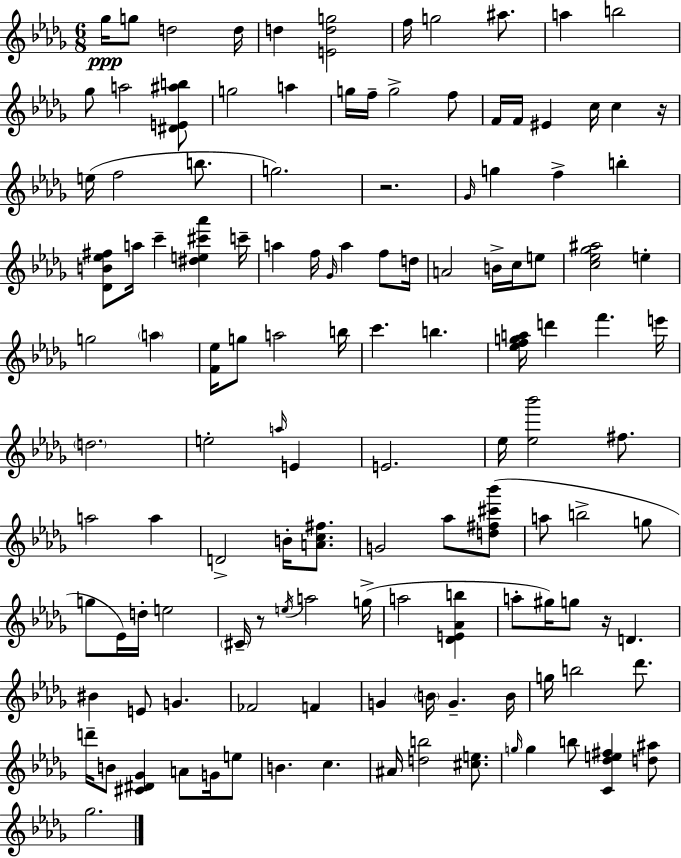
X:1
T:
M:6/8
L:1/8
K:Bbm
!ppp!g/2 =g =d4 =d/2 | =d2 [=E=d=g]4 | f/2 =g4 ^a3/2 | =a2 =b4 |
g =a4 [^D=E^a=b] | =g4 =a2 | =g/2 !tenuto!f/2 !accent!=g4 f | F/2 F/2 ^E2 c/2 c2 z/2 |
(=e/2 f4 =b3/2 | =g6) | z6 | {G/2} =g2 !accent!f2 .=b2 |
[D=Be^f] =a/2 !tenuto!c'2 [^d=e^c'_a']2 !tenuto!=c'/2 | =a2 f/2 {G/2} =a2 f =d/2 | =A4 !accent!=B/2 c/2 =e | [ceg^a]4 .=e2 |
=g4 =a2 | [Fe]/2 =g =a4 =b/2 | c'3 =b3 | [ef=g=a]/2 =d'2 f'3 =e'/2 |
=d6 | .=e4 {=a/2} =E2 | =E6 | e/2 [eb']4 ^f3/2 |
=a4 =a2 | !accent!=D4 .=B/2 [=Ac^f]3/2 | =G4 a ([=d^f^c'b'] | =a !accent!=b4 =g |
=g E/2) .=d/2 =e4 | !tenuto!^C/2 z {/=e/2} =a4 (!accent!=g/2 | =a4 [D=E_A=b]2 | .=a ^g/2) =g z/2 =D3 |
^B2 =E =G3 | _F4 =F2 | =G2 =B/2 !tenuto!=G3 =B/2 | =g/2 =b4 d'3/2 |
!tenuto!=d'/2 =B [^C^DG]2 =A =G/2 =e | =B3 c3 | ^A/2 [=d=b]4 [^c=e]3/2 | {=g/2} =g2 =b [Cd=e^f]2 [=d^a] |
g6 |]